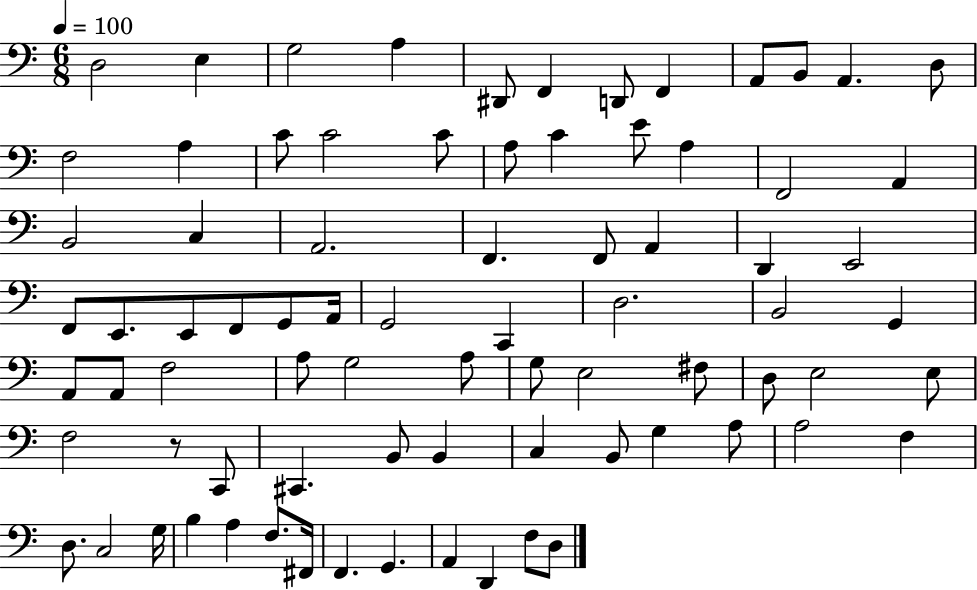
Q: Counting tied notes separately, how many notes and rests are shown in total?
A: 79